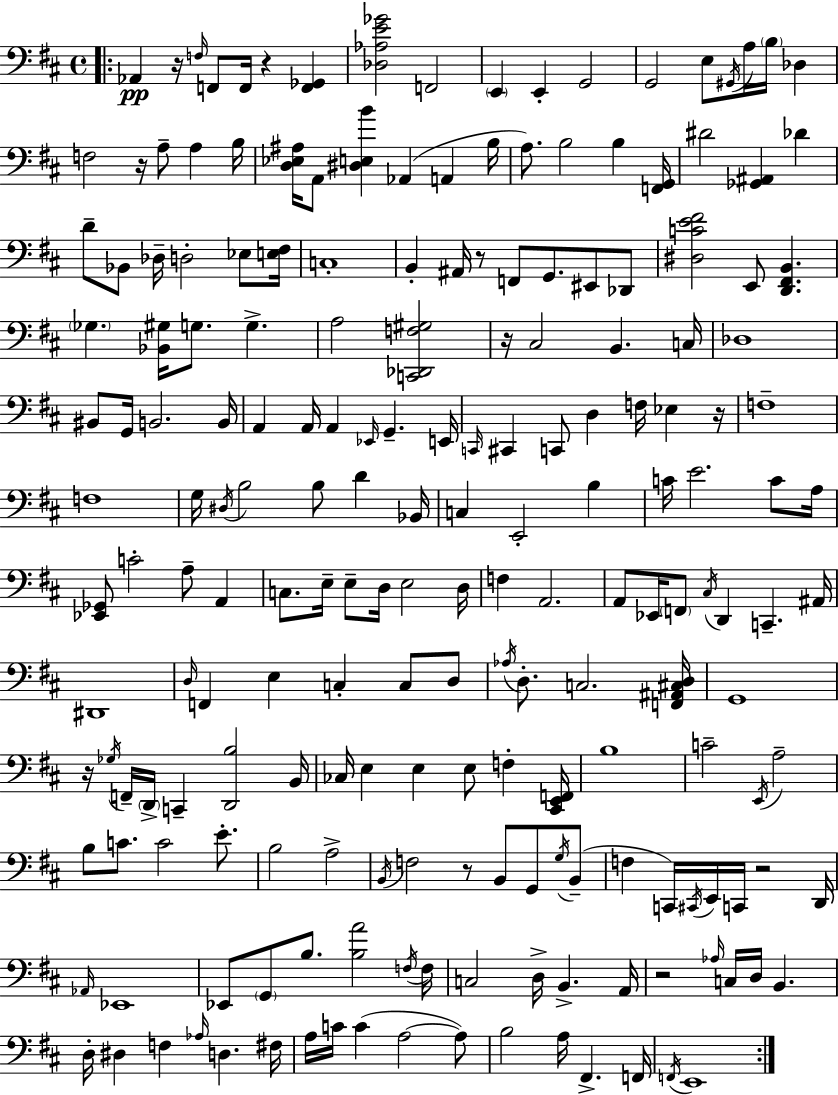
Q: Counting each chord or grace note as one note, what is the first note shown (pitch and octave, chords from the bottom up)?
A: Ab2